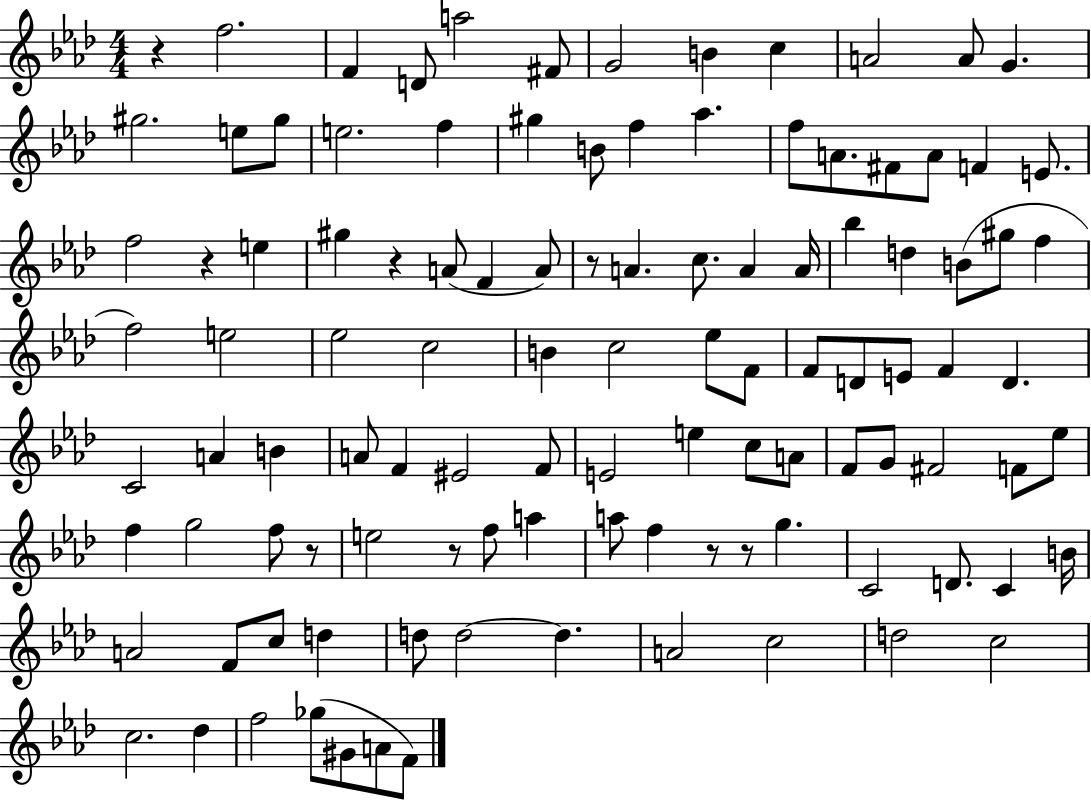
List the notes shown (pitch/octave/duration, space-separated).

R/q F5/h. F4/q D4/e A5/h F#4/e G4/h B4/q C5/q A4/h A4/e G4/q. G#5/h. E5/e G#5/e E5/h. F5/q G#5/q B4/e F5/q Ab5/q. F5/e A4/e. F#4/e A4/e F4/q E4/e. F5/h R/q E5/q G#5/q R/q A4/e F4/q A4/e R/e A4/q. C5/e. A4/q A4/s Bb5/q D5/q B4/e G#5/e F5/q F5/h E5/h Eb5/h C5/h B4/q C5/h Eb5/e F4/e F4/e D4/e E4/e F4/q D4/q. C4/h A4/q B4/q A4/e F4/q E#4/h F4/e E4/h E5/q C5/e A4/e F4/e G4/e F#4/h F4/e Eb5/e F5/q G5/h F5/e R/e E5/h R/e F5/e A5/q A5/e F5/q R/e R/e G5/q. C4/h D4/e. C4/q B4/s A4/h F4/e C5/e D5/q D5/e D5/h D5/q. A4/h C5/h D5/h C5/h C5/h. Db5/q F5/h Gb5/e G#4/e A4/e F4/e